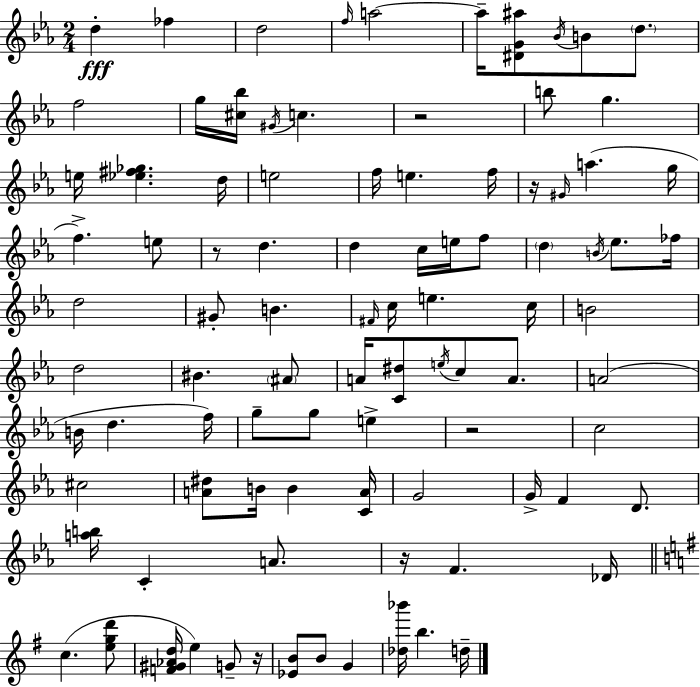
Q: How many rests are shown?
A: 6